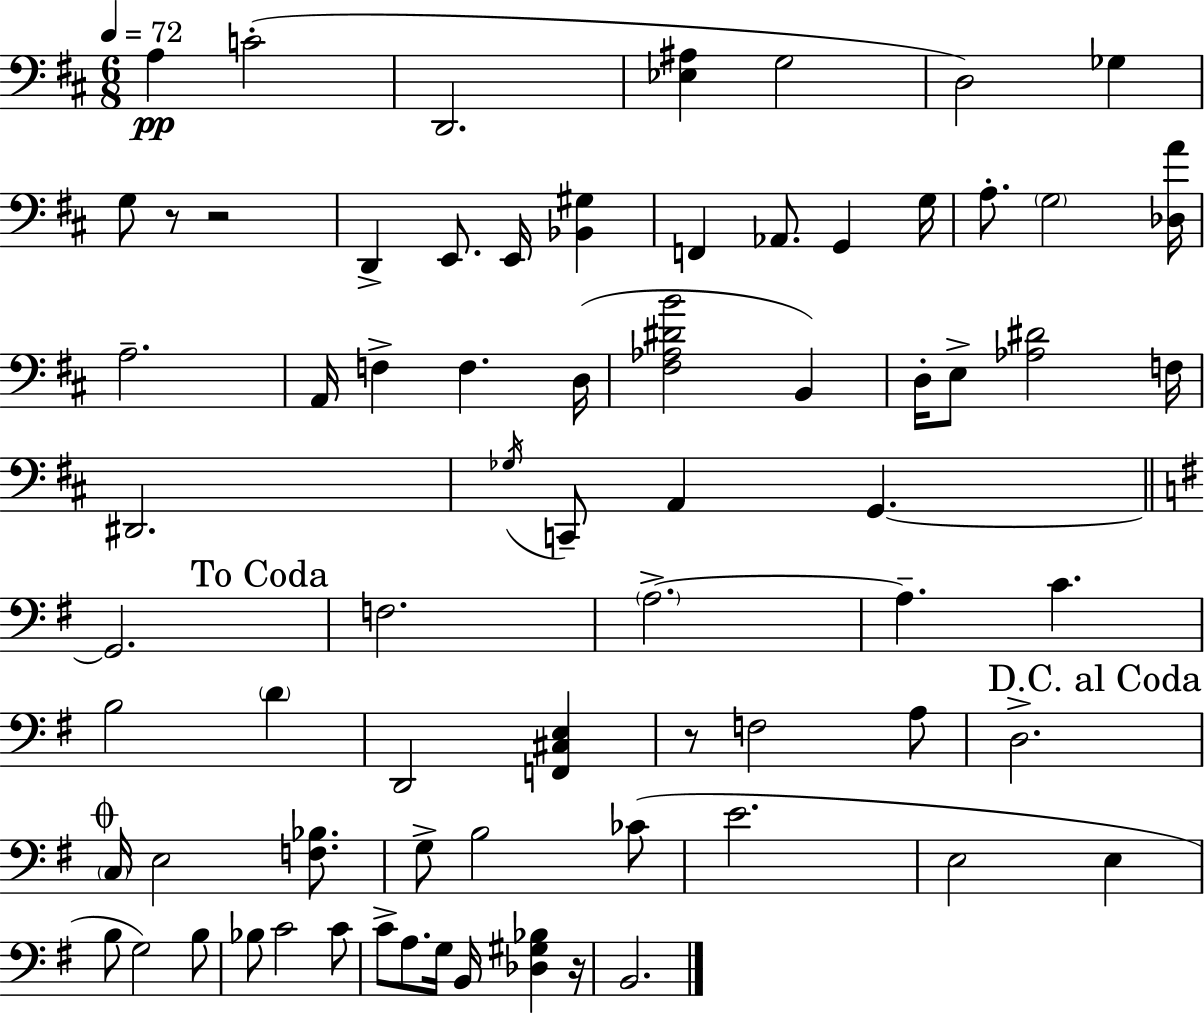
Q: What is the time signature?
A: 6/8